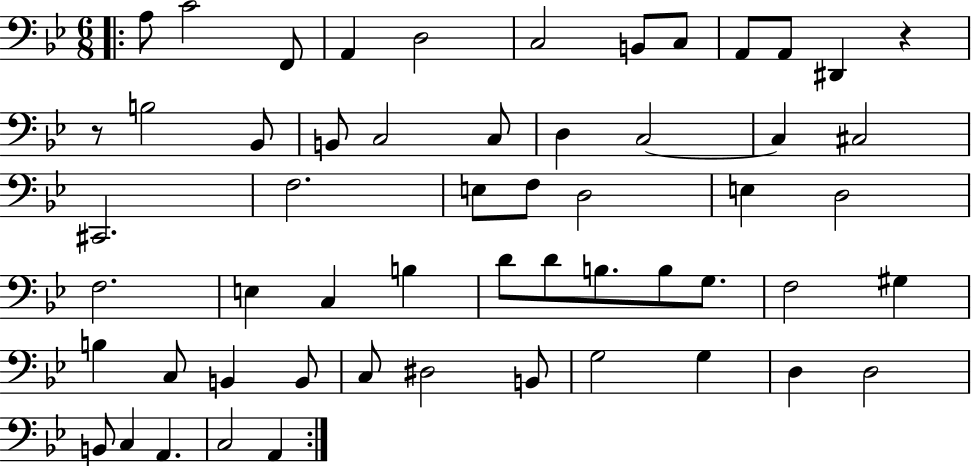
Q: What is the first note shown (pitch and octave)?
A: A3